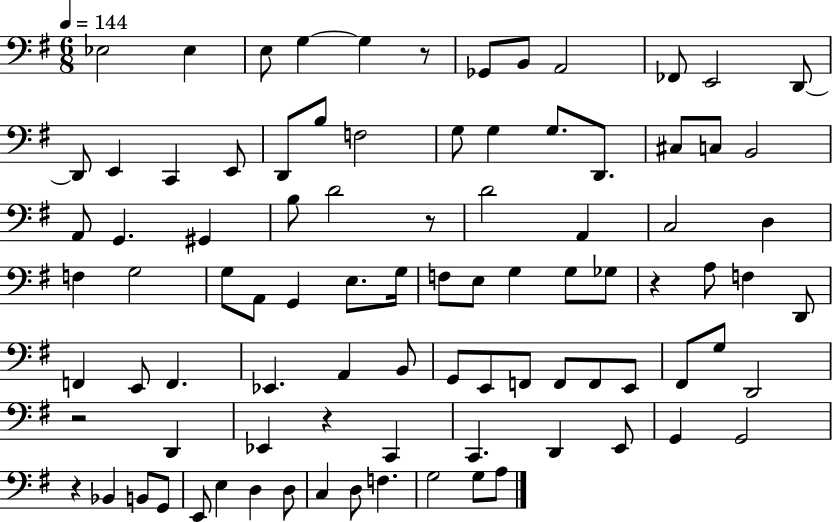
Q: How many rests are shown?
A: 6